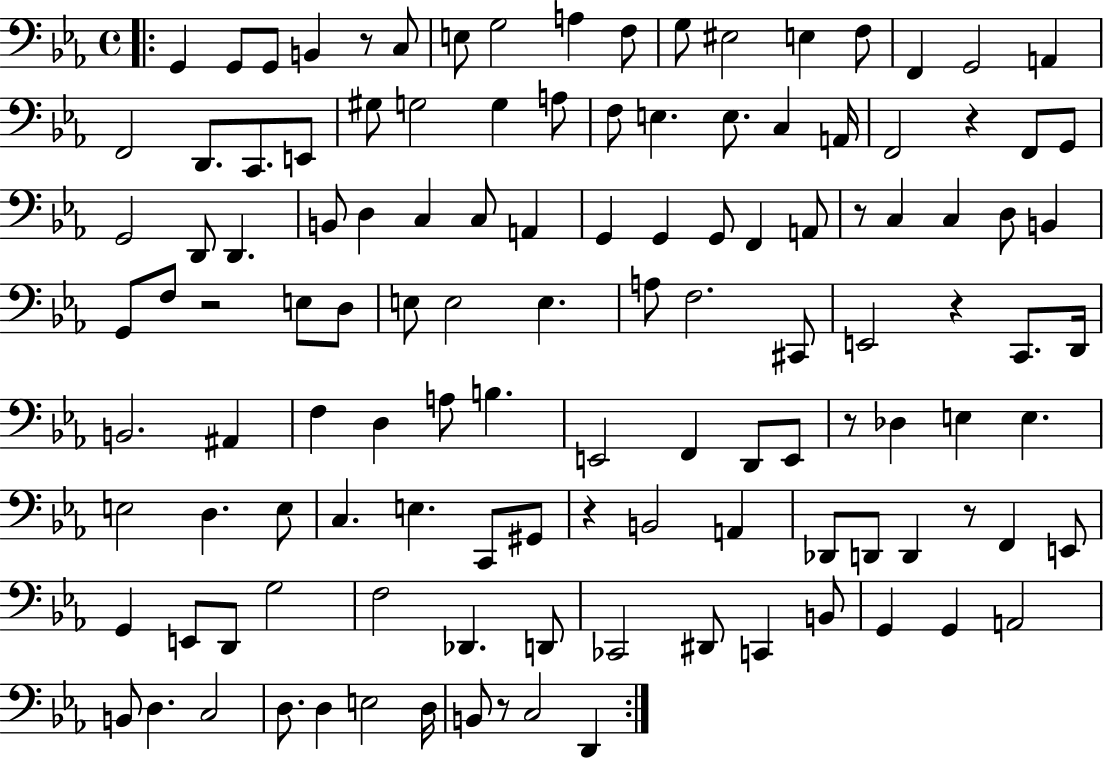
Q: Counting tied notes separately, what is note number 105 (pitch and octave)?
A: D3